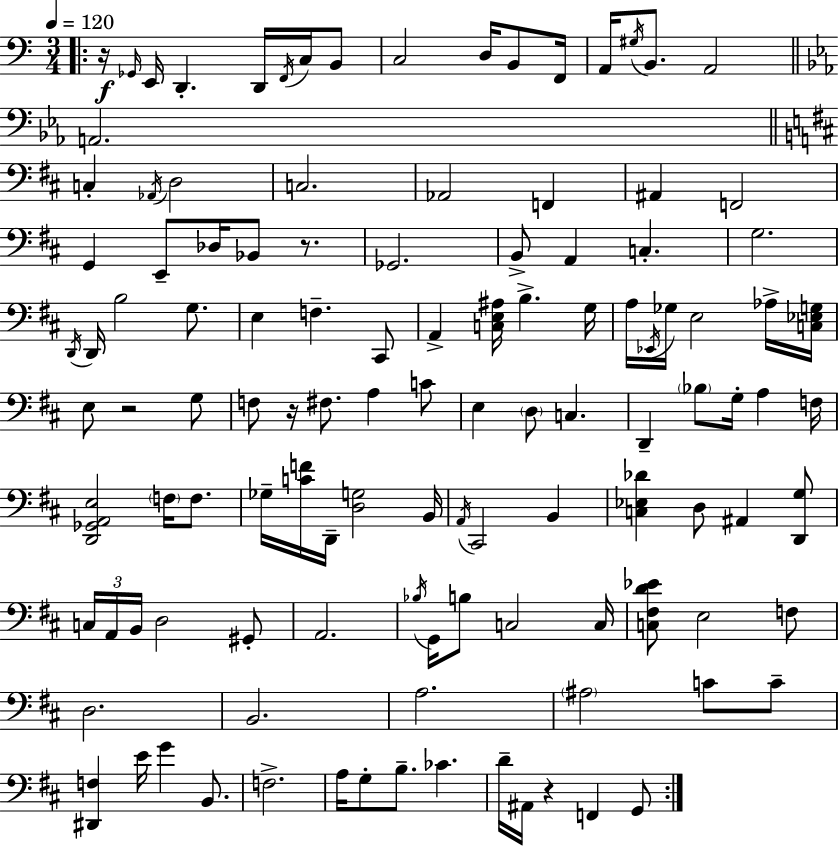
{
  \clef bass
  \numericTimeSignature
  \time 3/4
  \key a \minor
  \tempo 4 = 120
  \repeat volta 2 { \bar ".|:" r16\f \grace { ges,16 } e,16 d,4.-. d,16 \acciaccatura { f,16 } c16 b,8 | c2 d16 b,8 f,16 | a,16 \acciaccatura { gis16 } b,8. a,2 | \bar "||" \break \key c \minor a,2. | \bar "||" \break \key d \major c4-. \acciaccatura { aes,16 } d2 | c2. | aes,2 f,4 | ais,4 f,2 | \break g,4 e,8-- des16 bes,8 r8. | ges,2. | b,8-> a,4 c4.-. | g2. | \break \acciaccatura { d,16 } d,16 b2 g8. | e4 f4.-- cis,8 | a,4-> <c e ais>16 b4.-> g16 | a16 \acciaccatura { ees,16 } ges16 e2 aes16-> <c ees g>16 | \break e8 r2 g8 | f8 r16 fis8. a4 c'8 | e4 \parenthesize d8 c4. | d,4-- \parenthesize bes8 g16-. a4 f16 | \break <d, ges, a, e>2 \parenthesize f16 f8. | ges16-- <c' f'>16 d,16-- <d g>2 b,16 | \acciaccatura { a,16 } cis,2 b,4 | <c ees des'>4 d8 ais,4 <d, g>8 | \break \tuplet 3/2 { c16 a,16 b,16 } d2 gis,8-. | a,2. | \acciaccatura { bes16 } g,16 b8 c2 c16 | <c fis d' ees'>8 e2 f8 | \break d2. | b,2. | a2. | \parenthesize ais2 c'8 c'8-- | \break <dis, f>4 e'16 g'4 b,8. | f2.-> | a16 g8-. b8.-- ces'4. | d'16-- ais,16 r4 f,4 g,8 | \break }
}